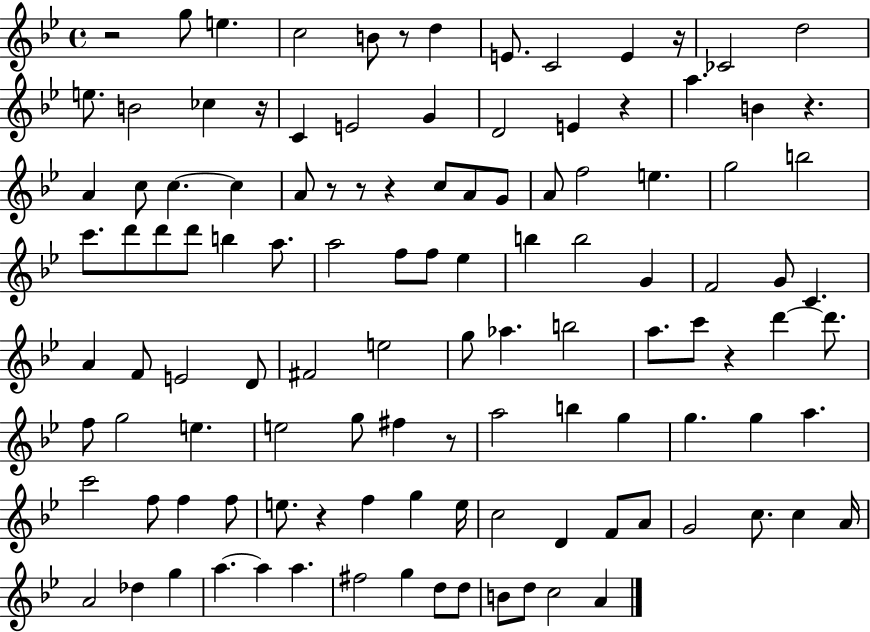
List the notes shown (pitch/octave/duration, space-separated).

R/h G5/e E5/q. C5/h B4/e R/e D5/q E4/e. C4/h E4/q R/s Cb4/h D5/h E5/e. B4/h Cb5/q R/s C4/q E4/h G4/q D4/h E4/q R/q A5/q. B4/q R/q. A4/q C5/e C5/q. C5/q A4/e R/e R/e R/q C5/e A4/e G4/e A4/e F5/h E5/q. G5/h B5/h C6/e. D6/e D6/e D6/e B5/q A5/e. A5/h F5/e F5/e Eb5/q B5/q B5/h G4/q F4/h G4/e C4/q. A4/q F4/e E4/h D4/e F#4/h E5/h G5/e Ab5/q. B5/h A5/e. C6/e R/q D6/q D6/e. F5/e G5/h E5/q. E5/h G5/e F#5/q R/e A5/h B5/q G5/q G5/q. G5/q A5/q. C6/h F5/e F5/q F5/e E5/e. R/q F5/q G5/q E5/s C5/h D4/q F4/e A4/e G4/h C5/e. C5/q A4/s A4/h Db5/q G5/q A5/q. A5/q A5/q. F#5/h G5/q D5/e D5/e B4/e D5/e C5/h A4/q